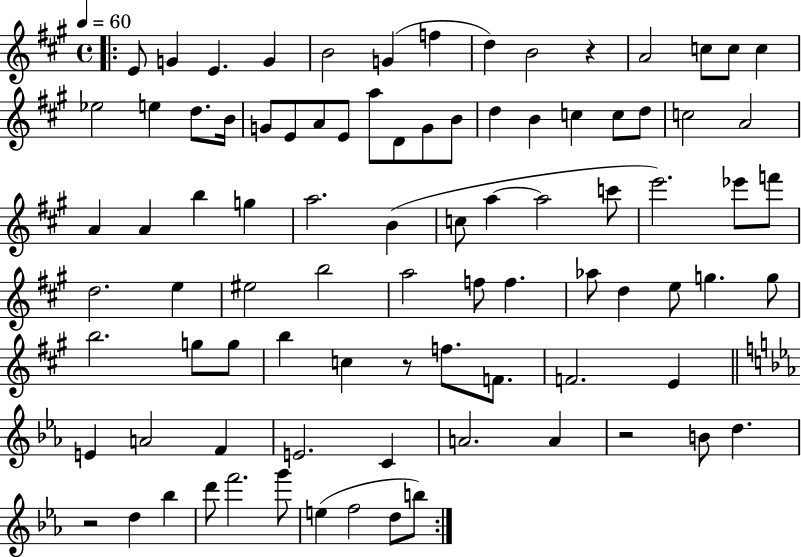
X:1
T:
M:C
L:1/8
Q:1/4=60
K:A
|: E =G2 E3 =G2 | B4 (=G2 =f2 | d2) B4 z2 | A4 =c =c =c2 |
_e4 =e2 d3/2 B/2 | =G E A E a D =G B | d2 B2 =c2 =c d | =c4 A4 |
A2 A2 b2 =g2 | a6 (B2 | =c a2- a4 =c' | e'6) _e' =f' |
d6 e2 | ^e4 b4 | a4 =f =f3 | _a d2 e =g3 =g |
b6 =g =g | b2 =c2 z =f3/2 =F3/2 | =F6 E2 ||
K:Eb
=E2 =A4 F2 | =E6 C2 | =A6 =A2 | z4 =B d3 |
z4 d2 b2 | d' f'6 g' | (=e2 f4 d =b) :|